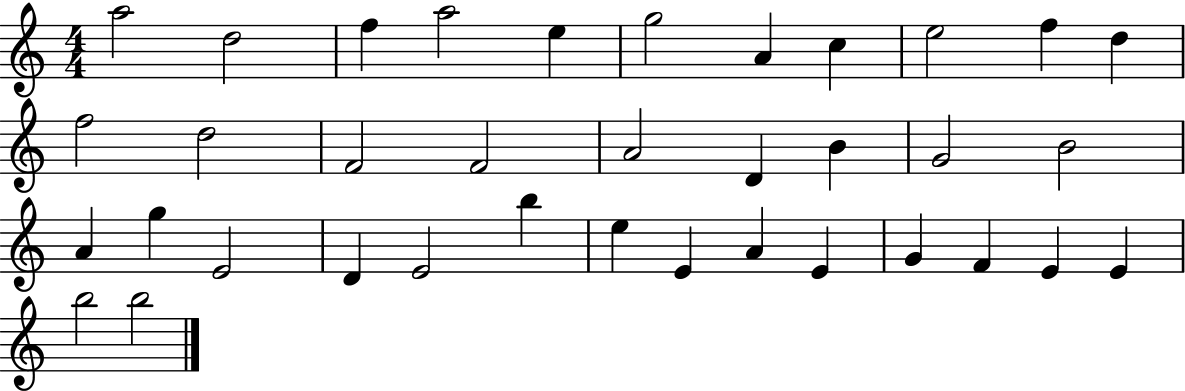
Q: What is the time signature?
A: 4/4